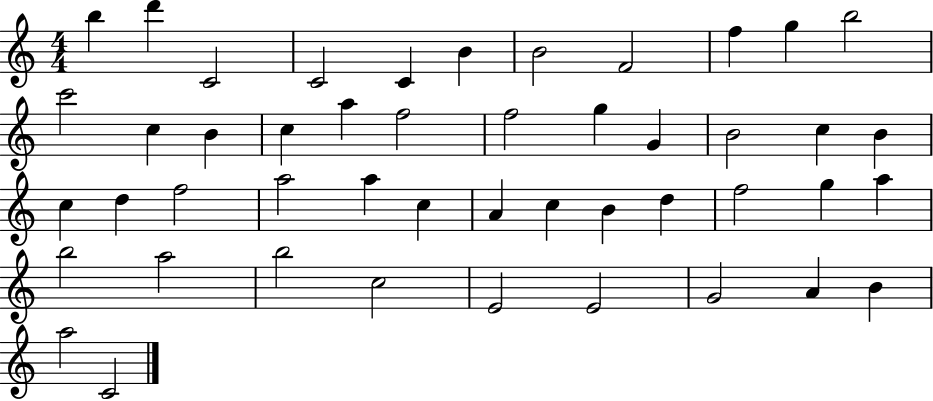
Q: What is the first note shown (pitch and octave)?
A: B5